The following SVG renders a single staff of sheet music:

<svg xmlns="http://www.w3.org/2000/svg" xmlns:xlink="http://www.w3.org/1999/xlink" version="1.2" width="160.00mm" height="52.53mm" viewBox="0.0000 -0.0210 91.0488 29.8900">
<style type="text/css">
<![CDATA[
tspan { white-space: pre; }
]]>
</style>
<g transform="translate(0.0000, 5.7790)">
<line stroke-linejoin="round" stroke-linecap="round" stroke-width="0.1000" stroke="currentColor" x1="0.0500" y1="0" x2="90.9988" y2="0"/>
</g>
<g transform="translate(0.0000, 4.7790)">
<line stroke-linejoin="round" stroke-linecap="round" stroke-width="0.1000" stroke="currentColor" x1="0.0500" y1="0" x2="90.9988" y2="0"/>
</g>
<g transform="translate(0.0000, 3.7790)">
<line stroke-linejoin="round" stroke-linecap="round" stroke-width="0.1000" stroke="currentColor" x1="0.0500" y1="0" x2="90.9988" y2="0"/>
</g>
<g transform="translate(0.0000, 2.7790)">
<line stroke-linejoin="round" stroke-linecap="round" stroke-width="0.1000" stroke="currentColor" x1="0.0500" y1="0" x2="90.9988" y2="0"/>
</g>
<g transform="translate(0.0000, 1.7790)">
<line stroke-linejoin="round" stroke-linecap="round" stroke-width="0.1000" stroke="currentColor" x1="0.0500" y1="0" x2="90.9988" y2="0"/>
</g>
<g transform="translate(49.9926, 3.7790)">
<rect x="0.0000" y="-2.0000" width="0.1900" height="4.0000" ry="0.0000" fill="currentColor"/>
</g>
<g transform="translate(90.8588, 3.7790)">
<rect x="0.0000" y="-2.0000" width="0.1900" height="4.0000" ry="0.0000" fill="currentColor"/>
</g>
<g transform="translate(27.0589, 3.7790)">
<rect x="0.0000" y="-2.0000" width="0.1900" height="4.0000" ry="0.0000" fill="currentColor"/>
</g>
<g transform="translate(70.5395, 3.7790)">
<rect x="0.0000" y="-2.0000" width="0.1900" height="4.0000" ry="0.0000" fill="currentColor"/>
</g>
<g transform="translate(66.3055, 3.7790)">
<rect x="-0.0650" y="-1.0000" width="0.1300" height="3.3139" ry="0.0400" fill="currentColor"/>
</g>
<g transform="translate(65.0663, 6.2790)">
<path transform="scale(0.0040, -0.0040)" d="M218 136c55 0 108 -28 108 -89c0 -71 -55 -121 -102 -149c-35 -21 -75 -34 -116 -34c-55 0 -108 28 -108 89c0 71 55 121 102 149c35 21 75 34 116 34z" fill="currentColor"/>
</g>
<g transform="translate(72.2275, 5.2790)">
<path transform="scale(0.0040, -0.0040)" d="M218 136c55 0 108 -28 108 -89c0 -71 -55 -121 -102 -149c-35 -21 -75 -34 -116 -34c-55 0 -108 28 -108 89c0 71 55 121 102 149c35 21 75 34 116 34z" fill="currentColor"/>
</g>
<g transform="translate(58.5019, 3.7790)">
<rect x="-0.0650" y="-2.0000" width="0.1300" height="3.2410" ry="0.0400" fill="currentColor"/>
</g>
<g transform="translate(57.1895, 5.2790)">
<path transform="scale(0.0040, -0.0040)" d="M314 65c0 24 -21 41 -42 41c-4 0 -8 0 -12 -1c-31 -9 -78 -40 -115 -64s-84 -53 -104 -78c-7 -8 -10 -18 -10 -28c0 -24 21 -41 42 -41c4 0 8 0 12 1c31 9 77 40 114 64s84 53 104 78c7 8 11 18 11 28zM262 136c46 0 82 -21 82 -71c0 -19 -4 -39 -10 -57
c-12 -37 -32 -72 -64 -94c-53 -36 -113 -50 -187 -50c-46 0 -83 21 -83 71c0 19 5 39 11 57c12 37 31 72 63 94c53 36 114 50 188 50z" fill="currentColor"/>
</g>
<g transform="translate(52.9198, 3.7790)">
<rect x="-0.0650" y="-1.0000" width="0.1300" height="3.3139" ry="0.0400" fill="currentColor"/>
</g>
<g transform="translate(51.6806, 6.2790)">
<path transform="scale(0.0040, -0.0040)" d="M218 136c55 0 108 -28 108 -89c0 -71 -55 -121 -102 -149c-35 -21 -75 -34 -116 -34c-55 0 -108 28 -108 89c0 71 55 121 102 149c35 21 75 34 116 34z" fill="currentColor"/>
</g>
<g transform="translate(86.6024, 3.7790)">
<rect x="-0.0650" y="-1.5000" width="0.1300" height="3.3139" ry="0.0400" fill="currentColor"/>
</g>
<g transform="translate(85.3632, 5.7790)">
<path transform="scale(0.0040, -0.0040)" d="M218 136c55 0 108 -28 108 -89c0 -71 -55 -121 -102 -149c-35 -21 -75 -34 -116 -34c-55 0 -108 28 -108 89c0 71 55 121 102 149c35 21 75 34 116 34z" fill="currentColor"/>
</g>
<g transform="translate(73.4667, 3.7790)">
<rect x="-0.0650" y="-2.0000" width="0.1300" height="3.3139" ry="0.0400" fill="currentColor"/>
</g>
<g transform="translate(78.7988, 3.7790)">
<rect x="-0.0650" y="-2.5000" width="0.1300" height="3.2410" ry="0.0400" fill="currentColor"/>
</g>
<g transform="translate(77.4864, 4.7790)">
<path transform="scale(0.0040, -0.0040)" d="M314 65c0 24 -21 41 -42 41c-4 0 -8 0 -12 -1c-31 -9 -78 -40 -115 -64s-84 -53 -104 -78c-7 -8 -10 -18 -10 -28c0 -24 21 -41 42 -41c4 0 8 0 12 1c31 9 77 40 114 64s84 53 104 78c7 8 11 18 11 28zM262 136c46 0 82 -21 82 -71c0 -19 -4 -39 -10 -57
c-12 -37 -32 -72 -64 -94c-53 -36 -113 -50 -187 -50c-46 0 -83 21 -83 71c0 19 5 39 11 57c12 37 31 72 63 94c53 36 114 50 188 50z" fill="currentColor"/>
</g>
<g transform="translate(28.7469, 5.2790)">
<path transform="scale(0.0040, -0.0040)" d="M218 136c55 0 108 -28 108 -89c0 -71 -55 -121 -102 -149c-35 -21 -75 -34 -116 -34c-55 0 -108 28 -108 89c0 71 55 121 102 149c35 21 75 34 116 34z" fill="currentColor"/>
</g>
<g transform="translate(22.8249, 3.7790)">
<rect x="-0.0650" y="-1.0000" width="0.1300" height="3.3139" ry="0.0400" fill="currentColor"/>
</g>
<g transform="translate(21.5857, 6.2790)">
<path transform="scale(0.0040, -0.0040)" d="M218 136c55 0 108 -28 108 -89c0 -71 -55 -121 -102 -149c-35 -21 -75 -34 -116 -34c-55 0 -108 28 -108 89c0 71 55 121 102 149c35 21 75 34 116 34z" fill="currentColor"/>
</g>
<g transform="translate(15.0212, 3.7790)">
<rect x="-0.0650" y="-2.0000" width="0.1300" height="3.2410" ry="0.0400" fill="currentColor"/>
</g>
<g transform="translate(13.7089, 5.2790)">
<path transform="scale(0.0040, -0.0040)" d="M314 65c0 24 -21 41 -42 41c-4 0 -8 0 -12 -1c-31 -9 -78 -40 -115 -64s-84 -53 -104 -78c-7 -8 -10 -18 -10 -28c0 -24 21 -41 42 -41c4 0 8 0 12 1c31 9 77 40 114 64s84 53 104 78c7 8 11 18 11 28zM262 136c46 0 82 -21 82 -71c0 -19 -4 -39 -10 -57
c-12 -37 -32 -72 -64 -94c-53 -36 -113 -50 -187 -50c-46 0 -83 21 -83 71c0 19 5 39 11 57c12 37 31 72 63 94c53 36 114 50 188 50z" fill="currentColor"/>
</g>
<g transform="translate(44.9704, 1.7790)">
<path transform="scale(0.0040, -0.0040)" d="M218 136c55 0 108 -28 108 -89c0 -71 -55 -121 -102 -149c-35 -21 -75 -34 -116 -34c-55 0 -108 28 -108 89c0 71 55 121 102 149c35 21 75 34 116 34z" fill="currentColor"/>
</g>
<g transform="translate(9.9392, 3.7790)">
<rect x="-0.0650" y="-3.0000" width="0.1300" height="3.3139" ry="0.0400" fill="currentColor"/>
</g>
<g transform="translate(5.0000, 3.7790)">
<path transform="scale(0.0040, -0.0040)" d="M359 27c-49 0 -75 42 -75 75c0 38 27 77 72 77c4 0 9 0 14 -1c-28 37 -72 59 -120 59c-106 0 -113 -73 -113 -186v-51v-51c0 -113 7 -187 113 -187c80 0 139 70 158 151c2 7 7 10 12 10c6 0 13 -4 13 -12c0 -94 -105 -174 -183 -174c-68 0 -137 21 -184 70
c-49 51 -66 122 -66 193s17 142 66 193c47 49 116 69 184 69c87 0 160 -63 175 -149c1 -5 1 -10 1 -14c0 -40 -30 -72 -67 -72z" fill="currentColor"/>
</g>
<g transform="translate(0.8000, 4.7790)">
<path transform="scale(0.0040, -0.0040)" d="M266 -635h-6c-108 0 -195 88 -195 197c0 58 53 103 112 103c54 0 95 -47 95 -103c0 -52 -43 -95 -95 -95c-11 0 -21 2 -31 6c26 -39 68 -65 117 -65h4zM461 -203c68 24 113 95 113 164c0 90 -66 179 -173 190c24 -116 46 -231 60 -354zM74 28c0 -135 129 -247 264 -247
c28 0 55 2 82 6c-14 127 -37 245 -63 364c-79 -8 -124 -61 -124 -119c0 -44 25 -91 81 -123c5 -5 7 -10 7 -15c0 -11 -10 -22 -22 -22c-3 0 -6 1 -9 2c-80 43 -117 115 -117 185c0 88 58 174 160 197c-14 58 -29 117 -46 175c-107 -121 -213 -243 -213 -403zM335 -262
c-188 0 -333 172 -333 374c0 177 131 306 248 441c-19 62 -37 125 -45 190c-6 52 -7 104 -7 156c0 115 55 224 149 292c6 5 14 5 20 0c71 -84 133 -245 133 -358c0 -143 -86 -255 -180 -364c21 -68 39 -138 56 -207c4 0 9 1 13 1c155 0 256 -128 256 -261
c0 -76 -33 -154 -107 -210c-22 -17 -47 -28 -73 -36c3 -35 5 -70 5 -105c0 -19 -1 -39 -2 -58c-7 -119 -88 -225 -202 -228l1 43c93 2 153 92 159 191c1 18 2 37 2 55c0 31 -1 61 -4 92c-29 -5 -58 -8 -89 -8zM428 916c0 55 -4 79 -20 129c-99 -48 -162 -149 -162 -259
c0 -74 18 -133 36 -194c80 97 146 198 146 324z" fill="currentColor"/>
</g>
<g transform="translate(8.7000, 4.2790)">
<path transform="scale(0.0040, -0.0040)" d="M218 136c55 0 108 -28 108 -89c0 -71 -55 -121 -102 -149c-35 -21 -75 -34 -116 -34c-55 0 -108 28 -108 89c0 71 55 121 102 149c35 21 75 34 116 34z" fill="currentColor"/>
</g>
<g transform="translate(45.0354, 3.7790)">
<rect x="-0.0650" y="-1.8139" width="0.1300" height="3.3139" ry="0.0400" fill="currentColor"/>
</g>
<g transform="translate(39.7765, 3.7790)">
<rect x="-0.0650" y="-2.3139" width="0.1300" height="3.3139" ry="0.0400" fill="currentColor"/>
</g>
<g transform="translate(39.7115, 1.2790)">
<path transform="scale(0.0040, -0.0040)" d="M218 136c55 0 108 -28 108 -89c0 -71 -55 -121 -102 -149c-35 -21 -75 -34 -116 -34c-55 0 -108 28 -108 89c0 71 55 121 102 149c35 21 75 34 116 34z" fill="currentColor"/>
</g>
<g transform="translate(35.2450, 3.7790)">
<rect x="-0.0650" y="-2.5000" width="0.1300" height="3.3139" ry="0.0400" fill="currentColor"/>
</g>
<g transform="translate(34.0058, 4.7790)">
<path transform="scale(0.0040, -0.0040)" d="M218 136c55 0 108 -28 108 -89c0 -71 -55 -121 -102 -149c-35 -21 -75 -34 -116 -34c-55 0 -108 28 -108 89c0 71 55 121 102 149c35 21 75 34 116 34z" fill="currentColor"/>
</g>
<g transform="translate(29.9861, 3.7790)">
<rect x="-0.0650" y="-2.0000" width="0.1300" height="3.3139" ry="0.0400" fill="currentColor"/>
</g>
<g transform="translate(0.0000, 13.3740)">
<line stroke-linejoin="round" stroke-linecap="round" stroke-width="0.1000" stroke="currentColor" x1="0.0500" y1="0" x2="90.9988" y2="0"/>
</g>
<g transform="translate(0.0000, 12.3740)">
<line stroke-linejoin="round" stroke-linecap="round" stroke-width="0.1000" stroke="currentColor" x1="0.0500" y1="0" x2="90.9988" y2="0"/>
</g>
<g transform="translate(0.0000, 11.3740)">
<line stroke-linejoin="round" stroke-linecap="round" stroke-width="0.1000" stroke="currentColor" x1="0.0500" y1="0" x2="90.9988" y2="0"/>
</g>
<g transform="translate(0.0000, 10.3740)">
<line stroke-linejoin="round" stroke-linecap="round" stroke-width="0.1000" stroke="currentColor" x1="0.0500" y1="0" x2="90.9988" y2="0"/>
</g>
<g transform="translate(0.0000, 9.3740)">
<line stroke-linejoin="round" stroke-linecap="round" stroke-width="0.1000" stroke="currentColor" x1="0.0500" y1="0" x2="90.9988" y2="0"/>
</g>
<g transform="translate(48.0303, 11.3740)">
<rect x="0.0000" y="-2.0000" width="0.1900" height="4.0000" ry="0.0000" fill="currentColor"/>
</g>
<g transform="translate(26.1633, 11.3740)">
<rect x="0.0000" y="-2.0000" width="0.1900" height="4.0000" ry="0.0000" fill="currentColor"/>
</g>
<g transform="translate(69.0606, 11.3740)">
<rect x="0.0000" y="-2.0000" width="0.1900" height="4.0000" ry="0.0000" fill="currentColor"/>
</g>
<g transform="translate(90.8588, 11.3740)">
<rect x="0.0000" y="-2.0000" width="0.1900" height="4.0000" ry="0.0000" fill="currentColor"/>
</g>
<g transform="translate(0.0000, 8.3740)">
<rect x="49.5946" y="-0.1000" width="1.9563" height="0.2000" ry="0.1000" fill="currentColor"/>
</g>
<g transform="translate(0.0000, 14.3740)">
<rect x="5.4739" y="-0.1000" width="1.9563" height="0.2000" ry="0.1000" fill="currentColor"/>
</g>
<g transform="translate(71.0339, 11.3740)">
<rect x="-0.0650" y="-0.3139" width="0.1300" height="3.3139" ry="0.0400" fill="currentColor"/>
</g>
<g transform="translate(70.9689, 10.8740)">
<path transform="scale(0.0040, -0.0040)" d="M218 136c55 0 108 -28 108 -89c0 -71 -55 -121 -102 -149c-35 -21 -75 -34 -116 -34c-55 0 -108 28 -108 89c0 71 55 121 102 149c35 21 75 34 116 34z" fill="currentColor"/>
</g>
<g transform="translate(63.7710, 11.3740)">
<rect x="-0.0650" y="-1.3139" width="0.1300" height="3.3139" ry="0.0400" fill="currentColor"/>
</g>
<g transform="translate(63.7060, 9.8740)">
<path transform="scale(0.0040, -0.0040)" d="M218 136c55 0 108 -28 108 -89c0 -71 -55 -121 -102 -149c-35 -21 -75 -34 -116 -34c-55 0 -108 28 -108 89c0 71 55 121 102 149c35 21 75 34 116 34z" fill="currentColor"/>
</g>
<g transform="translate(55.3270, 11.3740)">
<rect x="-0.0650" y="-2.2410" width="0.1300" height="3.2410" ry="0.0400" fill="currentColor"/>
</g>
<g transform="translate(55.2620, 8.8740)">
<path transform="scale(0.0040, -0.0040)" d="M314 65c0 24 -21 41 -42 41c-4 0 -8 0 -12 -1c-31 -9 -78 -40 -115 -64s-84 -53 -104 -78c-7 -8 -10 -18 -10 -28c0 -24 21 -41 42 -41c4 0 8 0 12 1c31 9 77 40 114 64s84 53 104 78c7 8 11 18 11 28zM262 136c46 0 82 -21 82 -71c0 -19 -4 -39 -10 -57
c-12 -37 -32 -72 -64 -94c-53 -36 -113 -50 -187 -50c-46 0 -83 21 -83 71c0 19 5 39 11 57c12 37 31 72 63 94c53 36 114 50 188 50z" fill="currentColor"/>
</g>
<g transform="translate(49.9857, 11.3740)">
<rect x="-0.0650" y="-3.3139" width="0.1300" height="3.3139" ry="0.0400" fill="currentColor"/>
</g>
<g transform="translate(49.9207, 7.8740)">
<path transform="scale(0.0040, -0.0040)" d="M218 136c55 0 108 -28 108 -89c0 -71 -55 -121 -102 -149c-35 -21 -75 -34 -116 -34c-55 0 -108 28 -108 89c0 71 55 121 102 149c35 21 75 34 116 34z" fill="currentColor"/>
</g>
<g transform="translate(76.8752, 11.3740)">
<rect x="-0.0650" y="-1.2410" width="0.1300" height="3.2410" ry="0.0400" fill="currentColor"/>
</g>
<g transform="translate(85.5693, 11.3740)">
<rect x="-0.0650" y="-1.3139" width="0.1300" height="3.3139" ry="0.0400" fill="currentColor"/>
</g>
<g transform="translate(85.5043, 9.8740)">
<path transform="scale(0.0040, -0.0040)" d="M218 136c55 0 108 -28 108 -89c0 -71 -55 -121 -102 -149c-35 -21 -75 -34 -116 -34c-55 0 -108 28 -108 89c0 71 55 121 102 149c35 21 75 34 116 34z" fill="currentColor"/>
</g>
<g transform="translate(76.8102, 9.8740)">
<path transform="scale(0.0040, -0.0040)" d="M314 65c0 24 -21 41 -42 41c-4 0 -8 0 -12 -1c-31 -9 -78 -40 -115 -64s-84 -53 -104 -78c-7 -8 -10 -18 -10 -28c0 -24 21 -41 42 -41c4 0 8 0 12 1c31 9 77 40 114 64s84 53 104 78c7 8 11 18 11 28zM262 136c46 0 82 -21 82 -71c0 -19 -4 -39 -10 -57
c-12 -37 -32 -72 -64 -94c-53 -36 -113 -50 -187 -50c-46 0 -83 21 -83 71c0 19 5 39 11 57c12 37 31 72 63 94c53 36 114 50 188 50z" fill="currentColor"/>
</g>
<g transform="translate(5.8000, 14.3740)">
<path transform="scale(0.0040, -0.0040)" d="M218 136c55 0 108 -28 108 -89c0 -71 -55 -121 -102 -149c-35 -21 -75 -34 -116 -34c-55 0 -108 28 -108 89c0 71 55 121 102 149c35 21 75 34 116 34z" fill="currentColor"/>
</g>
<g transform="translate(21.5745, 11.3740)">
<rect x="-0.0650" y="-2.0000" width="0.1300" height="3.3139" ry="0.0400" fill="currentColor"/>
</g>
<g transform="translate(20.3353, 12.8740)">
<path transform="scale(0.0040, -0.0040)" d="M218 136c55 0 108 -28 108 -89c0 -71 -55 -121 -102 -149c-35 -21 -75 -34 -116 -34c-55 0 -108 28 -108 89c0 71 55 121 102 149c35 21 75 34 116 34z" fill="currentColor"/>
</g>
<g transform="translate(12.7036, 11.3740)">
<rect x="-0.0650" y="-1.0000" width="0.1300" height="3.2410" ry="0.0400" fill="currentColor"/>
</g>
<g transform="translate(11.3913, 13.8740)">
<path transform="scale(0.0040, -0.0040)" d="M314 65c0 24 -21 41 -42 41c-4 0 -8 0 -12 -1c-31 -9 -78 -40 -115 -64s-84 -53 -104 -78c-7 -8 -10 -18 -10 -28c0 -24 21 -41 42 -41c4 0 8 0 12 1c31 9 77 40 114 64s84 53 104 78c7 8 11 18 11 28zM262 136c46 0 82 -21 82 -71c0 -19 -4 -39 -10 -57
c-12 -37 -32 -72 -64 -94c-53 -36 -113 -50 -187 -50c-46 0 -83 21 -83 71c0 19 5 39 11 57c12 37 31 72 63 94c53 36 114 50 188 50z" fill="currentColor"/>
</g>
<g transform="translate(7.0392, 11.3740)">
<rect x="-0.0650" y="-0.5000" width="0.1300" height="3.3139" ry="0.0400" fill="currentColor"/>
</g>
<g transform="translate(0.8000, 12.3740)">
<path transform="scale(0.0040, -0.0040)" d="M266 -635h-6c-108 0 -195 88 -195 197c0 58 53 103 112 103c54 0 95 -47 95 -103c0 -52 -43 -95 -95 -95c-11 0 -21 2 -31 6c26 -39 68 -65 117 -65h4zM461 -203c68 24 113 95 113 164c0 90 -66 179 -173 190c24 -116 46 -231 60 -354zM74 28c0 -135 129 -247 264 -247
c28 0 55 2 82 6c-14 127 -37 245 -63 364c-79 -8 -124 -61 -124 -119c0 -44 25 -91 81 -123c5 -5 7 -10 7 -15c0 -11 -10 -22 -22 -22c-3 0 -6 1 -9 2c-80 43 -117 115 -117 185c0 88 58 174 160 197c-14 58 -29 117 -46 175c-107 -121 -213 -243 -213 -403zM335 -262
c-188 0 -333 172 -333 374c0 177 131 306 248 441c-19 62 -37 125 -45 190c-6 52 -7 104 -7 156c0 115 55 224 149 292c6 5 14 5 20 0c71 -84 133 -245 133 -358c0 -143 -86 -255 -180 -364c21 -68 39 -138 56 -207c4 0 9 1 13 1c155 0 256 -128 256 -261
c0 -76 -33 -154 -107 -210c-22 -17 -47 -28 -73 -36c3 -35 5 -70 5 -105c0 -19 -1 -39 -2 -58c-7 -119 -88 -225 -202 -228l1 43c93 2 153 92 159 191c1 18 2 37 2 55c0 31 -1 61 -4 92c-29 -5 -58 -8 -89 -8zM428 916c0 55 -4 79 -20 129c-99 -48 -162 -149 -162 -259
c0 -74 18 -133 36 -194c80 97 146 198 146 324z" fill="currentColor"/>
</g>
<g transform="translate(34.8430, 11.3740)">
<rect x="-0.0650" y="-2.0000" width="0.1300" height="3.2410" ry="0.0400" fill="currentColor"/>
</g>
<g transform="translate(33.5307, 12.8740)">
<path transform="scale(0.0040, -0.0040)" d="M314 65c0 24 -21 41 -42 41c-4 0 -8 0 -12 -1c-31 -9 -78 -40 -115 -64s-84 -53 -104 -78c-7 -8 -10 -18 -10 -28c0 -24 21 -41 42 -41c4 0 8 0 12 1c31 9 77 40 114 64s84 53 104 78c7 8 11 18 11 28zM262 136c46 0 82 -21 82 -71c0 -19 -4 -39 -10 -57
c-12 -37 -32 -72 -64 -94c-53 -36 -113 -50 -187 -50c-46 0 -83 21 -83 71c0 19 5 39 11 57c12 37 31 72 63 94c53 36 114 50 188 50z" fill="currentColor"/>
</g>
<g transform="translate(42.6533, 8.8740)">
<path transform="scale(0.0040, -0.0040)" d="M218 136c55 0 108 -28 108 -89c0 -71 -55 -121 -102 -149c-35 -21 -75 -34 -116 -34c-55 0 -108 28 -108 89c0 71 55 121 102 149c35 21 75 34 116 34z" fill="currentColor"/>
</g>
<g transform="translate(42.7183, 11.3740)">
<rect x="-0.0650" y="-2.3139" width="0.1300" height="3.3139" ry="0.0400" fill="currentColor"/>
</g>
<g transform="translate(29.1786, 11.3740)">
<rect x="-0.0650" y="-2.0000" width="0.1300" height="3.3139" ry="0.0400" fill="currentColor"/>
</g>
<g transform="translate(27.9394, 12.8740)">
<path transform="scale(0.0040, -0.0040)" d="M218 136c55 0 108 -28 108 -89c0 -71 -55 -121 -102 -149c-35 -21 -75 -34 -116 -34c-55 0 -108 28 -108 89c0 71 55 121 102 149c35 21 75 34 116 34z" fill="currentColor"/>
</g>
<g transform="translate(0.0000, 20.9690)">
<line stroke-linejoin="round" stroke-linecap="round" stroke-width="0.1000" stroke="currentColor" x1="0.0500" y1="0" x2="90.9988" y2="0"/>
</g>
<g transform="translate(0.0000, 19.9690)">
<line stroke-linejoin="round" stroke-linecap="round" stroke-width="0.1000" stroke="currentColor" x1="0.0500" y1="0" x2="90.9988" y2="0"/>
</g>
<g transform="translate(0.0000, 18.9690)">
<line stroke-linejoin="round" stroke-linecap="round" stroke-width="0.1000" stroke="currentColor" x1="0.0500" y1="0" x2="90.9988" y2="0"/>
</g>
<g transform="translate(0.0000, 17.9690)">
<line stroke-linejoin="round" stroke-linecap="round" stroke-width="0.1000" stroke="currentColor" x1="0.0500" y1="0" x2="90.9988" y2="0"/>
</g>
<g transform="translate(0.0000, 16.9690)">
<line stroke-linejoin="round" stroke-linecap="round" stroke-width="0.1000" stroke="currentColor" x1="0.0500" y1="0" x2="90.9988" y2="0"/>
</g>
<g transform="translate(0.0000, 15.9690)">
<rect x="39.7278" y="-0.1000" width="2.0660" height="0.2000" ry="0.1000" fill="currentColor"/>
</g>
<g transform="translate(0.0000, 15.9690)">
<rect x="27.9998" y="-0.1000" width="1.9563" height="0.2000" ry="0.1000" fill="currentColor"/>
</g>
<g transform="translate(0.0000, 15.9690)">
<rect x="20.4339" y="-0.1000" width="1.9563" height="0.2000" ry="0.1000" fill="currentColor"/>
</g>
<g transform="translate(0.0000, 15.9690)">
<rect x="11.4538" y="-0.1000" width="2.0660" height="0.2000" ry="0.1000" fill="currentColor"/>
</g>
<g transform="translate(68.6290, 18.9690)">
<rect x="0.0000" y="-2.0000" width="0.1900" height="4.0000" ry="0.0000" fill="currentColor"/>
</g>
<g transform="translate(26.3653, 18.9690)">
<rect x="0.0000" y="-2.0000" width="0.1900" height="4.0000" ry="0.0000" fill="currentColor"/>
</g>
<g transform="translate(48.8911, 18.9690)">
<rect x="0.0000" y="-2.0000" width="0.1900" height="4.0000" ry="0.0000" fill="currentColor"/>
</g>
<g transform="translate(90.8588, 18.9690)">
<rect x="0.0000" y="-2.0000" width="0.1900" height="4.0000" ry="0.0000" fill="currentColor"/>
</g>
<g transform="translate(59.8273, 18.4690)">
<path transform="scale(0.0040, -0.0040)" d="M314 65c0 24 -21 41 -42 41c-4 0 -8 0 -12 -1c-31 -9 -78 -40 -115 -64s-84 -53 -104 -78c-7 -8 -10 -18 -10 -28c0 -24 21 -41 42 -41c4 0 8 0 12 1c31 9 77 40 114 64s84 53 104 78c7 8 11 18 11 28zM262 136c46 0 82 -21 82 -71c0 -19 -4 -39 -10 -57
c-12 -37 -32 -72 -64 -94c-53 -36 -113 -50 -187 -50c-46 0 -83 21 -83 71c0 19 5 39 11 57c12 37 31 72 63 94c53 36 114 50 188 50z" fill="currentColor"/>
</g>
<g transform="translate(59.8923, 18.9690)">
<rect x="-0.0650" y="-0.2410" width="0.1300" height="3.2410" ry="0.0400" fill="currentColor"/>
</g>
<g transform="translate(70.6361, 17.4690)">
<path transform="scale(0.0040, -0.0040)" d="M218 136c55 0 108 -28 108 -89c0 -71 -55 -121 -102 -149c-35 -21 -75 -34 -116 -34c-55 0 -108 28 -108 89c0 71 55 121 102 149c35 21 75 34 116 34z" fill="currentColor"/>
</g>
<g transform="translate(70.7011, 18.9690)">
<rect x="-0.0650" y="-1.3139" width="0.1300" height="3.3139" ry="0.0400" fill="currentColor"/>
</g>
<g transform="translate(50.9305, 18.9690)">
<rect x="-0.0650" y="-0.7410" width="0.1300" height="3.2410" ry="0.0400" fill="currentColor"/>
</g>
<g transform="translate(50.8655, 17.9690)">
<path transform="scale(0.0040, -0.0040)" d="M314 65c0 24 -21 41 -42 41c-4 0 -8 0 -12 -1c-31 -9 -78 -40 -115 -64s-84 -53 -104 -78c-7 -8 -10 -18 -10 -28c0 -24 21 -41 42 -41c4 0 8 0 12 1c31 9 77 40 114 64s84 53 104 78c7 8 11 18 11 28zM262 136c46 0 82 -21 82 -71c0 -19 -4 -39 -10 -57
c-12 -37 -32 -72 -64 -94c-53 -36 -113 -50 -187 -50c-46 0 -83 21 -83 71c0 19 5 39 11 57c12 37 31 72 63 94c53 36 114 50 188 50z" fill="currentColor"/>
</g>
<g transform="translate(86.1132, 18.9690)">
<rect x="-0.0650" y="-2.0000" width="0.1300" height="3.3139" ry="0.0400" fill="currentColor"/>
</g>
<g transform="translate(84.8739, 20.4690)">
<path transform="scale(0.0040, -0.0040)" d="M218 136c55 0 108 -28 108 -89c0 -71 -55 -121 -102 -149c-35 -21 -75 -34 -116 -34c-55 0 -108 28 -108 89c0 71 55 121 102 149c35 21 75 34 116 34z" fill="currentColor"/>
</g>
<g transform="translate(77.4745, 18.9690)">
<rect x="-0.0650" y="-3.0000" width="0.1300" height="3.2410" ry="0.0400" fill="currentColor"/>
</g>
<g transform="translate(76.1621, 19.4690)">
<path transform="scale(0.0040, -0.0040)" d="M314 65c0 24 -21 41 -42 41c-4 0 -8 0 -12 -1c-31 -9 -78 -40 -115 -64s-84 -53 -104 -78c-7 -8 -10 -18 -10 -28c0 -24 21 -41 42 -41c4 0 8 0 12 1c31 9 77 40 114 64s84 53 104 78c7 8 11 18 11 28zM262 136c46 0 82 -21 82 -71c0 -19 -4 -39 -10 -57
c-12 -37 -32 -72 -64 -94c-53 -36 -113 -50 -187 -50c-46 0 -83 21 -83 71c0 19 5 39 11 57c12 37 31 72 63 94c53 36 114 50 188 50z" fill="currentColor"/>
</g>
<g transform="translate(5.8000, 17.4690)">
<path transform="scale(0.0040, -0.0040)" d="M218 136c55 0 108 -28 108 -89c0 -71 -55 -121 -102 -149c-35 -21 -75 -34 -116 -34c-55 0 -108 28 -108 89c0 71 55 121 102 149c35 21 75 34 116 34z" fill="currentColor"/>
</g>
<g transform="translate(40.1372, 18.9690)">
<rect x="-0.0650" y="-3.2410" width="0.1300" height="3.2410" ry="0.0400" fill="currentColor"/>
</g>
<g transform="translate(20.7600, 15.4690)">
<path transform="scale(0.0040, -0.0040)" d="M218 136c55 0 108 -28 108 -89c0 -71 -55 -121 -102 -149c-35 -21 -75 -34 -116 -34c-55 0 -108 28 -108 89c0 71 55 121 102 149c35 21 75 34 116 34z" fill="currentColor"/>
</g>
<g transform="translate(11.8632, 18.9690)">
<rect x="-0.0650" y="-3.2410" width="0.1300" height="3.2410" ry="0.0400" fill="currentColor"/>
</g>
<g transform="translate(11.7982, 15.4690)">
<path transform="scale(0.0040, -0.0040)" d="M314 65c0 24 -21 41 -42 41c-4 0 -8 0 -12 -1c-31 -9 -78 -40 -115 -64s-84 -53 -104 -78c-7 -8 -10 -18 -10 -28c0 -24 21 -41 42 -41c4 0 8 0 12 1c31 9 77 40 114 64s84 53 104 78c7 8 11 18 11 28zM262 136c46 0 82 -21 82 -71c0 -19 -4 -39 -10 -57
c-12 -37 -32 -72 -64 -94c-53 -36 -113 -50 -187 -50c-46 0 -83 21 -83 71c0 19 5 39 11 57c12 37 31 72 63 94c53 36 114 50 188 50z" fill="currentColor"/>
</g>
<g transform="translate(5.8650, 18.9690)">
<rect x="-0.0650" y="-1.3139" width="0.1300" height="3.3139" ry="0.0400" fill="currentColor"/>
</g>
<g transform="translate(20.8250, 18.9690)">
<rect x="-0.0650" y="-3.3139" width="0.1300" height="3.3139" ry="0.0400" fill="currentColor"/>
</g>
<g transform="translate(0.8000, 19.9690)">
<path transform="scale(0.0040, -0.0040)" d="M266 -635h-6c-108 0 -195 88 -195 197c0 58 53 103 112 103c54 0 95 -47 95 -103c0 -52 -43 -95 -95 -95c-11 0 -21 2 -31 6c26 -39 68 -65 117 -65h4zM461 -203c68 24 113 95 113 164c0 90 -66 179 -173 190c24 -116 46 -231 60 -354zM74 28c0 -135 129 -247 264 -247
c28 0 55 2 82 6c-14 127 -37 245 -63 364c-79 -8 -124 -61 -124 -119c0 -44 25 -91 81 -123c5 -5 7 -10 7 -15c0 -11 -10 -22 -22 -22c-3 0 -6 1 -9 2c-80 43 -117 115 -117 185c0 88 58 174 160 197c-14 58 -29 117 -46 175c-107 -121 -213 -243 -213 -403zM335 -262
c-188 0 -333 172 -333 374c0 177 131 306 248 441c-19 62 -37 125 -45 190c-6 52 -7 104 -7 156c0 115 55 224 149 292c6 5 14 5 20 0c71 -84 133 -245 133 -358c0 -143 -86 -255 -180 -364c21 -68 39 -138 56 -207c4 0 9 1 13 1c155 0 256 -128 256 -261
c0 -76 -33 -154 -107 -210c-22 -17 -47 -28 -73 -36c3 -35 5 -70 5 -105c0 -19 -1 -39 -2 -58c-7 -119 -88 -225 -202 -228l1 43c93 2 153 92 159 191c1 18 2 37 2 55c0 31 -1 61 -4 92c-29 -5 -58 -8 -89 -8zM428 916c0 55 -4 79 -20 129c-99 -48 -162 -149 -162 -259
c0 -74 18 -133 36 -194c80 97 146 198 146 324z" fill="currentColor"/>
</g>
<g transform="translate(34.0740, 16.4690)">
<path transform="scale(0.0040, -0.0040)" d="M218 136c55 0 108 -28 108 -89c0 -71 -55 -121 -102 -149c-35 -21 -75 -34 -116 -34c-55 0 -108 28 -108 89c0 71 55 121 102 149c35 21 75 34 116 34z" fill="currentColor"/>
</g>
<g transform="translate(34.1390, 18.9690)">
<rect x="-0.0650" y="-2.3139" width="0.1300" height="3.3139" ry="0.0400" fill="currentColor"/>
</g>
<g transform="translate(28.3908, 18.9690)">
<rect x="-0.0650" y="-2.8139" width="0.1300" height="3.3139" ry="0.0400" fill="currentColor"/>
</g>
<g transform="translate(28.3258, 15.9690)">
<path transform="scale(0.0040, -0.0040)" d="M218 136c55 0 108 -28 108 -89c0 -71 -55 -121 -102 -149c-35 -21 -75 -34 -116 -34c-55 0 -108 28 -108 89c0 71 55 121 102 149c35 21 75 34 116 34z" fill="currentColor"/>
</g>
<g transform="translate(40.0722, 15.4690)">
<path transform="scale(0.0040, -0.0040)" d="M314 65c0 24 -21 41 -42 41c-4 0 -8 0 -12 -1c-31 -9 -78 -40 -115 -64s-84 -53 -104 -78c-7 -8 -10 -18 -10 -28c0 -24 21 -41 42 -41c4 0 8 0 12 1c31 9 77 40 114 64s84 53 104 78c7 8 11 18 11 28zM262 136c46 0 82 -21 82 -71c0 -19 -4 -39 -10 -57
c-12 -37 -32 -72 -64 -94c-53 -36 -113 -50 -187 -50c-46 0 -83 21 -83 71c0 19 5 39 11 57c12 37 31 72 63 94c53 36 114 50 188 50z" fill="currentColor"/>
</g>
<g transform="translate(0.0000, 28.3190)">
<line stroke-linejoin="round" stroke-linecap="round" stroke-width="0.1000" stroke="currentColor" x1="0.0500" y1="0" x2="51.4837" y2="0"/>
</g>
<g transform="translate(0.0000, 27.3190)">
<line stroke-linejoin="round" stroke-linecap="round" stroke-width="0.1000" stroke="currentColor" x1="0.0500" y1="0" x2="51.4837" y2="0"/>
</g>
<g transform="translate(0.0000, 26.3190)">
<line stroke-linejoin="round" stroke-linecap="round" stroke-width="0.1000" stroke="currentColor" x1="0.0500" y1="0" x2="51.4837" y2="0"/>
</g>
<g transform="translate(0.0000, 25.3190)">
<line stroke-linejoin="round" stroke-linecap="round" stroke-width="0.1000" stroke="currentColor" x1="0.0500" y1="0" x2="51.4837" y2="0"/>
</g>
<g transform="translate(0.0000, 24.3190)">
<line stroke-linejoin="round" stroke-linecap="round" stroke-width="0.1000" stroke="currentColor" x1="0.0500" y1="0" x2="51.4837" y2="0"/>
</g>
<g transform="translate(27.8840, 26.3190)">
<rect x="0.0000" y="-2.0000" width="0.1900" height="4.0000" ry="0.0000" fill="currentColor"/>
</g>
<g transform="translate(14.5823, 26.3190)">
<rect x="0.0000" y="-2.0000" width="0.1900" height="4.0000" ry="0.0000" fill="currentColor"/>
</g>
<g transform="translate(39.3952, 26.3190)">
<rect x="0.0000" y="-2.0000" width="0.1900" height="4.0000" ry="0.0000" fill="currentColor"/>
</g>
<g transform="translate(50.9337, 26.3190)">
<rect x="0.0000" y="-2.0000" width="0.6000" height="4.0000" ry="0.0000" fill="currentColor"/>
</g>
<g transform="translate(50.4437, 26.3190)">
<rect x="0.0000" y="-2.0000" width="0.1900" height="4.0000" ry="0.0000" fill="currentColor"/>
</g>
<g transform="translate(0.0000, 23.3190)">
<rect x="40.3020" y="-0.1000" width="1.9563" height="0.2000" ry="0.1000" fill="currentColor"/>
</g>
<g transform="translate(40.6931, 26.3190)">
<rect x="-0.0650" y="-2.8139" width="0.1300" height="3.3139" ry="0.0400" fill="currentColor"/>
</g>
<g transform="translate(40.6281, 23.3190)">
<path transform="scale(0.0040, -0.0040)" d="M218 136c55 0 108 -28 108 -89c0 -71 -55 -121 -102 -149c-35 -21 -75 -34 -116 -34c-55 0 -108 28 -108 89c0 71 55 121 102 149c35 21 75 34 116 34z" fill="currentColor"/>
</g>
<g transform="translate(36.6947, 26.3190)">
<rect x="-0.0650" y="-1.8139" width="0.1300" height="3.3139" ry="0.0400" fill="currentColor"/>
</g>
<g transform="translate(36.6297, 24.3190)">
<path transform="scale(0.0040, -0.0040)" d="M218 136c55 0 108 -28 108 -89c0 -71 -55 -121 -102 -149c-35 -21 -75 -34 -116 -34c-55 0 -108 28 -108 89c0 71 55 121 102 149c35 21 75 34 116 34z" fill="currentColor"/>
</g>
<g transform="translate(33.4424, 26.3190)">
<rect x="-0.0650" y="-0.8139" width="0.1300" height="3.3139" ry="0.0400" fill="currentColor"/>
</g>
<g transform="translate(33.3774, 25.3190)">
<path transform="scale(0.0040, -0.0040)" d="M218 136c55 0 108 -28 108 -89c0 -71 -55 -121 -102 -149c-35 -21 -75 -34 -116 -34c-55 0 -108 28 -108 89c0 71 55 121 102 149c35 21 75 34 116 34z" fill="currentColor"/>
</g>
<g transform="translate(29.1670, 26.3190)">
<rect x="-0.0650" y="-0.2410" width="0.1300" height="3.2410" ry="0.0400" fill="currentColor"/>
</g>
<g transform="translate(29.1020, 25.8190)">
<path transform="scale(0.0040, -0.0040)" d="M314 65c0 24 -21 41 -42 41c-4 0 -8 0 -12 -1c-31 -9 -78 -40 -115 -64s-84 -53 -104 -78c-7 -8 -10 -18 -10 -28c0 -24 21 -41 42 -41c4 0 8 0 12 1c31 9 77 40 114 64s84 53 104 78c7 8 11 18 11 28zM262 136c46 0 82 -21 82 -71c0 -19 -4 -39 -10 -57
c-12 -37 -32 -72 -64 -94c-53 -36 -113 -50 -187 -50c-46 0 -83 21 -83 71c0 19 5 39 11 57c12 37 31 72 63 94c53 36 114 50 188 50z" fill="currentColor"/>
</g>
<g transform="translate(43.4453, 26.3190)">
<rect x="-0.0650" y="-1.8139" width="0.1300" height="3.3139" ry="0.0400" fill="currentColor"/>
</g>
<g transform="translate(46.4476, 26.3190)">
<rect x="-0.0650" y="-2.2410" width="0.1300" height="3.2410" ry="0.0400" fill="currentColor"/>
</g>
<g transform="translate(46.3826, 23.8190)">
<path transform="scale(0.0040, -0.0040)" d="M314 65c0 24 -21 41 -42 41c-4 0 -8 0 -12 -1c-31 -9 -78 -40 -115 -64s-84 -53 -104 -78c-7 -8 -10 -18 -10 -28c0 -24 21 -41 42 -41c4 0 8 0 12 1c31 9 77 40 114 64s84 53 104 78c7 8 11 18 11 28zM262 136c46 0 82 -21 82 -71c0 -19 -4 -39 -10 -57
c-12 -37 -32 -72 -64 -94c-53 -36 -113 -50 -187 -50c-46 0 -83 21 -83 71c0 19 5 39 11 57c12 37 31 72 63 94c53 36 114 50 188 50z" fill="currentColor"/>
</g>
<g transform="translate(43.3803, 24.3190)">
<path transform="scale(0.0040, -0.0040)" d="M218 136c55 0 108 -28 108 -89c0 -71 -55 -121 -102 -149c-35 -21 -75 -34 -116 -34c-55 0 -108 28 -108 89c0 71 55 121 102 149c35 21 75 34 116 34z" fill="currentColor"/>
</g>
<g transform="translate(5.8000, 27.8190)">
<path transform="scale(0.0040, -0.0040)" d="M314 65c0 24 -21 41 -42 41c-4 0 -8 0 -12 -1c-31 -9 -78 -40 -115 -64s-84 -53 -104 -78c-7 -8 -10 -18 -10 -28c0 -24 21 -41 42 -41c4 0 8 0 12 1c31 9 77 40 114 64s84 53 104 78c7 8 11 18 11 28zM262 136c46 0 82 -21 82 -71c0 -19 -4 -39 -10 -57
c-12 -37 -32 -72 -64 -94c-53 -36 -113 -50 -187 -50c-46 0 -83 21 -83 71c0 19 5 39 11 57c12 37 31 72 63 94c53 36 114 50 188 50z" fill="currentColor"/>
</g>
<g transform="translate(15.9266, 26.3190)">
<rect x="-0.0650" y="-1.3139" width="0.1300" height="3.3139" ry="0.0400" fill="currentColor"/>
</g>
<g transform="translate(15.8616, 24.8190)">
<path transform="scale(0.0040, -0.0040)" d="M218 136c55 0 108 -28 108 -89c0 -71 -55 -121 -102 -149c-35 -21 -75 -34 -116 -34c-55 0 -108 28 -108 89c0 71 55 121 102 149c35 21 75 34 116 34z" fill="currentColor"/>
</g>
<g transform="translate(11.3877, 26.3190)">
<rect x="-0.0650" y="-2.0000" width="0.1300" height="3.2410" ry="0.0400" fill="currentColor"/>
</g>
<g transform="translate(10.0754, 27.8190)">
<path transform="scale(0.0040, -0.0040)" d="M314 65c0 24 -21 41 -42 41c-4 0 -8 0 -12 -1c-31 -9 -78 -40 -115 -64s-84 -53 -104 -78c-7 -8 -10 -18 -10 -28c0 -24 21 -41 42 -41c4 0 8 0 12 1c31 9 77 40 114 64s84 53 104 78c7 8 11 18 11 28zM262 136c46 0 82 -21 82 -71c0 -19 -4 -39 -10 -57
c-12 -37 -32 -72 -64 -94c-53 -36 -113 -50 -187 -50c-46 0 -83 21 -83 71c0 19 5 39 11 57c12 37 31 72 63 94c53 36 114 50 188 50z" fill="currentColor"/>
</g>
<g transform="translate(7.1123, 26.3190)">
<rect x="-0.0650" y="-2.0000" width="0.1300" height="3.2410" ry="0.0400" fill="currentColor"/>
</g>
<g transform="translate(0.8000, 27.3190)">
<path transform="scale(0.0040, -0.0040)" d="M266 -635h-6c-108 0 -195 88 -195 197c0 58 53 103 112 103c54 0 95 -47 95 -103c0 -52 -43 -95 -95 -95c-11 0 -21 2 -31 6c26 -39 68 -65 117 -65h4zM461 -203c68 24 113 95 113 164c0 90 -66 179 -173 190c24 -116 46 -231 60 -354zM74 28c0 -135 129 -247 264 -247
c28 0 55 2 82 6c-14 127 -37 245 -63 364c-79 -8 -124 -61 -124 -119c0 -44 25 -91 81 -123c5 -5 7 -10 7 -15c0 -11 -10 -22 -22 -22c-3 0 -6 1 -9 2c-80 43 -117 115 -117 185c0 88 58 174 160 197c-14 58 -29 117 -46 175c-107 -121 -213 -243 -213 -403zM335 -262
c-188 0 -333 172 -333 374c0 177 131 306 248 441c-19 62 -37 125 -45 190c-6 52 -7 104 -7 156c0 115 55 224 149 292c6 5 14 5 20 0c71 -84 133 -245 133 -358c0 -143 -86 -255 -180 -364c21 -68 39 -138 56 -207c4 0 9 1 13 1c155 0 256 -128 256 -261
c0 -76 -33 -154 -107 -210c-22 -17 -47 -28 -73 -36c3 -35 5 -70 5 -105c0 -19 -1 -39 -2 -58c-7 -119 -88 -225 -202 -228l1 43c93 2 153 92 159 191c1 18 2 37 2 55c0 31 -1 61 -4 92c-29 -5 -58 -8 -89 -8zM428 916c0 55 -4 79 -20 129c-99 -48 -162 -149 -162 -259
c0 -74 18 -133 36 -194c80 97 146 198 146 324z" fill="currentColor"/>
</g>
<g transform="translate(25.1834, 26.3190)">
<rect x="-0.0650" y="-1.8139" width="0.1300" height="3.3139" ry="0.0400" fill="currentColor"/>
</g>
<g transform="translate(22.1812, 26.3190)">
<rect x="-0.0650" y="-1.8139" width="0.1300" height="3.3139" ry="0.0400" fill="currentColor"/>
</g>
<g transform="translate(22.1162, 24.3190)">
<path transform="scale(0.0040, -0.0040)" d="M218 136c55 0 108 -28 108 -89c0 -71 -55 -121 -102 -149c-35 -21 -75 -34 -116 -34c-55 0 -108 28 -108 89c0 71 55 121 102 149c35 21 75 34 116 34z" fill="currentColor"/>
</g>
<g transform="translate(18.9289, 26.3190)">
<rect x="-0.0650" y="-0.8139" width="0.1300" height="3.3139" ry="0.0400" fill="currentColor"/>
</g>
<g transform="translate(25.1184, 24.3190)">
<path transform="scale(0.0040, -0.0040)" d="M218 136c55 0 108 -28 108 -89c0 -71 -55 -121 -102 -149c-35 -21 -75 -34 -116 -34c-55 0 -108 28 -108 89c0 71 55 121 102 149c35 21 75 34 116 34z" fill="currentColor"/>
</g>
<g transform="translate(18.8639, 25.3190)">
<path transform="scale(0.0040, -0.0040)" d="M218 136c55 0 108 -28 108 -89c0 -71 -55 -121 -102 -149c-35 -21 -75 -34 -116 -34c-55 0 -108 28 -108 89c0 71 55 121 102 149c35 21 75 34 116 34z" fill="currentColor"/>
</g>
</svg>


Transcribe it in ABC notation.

X:1
T:
M:C
L:1/8
K:C
A2 F4 D2 | F2 G2 g2 f2 | D2 F4 D2 | F2 G4 E2 |
C2 D4 F2 | F2 F4 g2 | b2 g4 e2 | c2 e4 e2 |
e2 b4 b2 | a2 g2 b4 | d4 c4 | e2 A4 F2 |
F4 F4 | e2 d2 f2 f2 | c4 d2 f2 | a2 f2 g4 |]